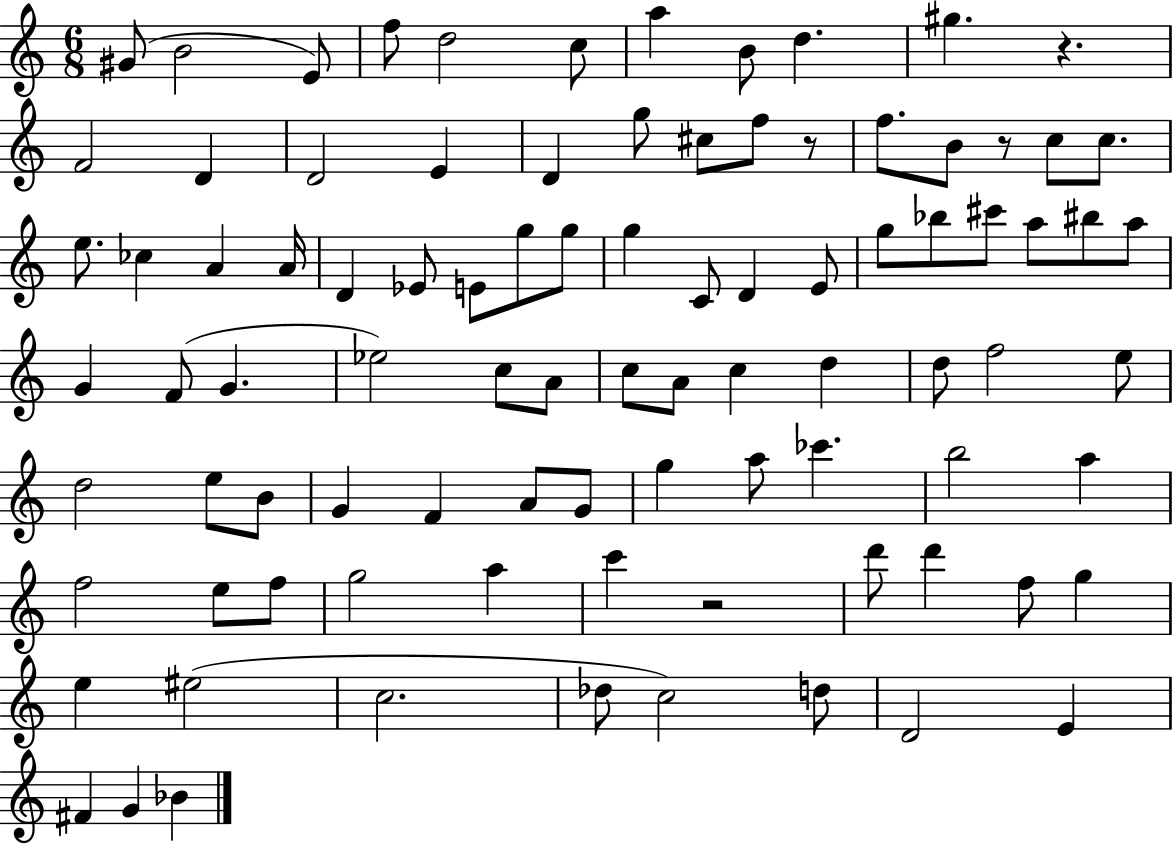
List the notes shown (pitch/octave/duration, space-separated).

G#4/e B4/h E4/e F5/e D5/h C5/e A5/q B4/e D5/q. G#5/q. R/q. F4/h D4/q D4/h E4/q D4/q G5/e C#5/e F5/e R/e F5/e. B4/e R/e C5/e C5/e. E5/e. Cb5/q A4/q A4/s D4/q Eb4/e E4/e G5/e G5/e G5/q C4/e D4/q E4/e G5/e Bb5/e C#6/e A5/e B#5/e A5/e G4/q F4/e G4/q. Eb5/h C5/e A4/e C5/e A4/e C5/q D5/q D5/e F5/h E5/e D5/h E5/e B4/e G4/q F4/q A4/e G4/e G5/q A5/e Cb6/q. B5/h A5/q F5/h E5/e F5/e G5/h A5/q C6/q R/h D6/e D6/q F5/e G5/q E5/q E#5/h C5/h. Db5/e C5/h D5/e D4/h E4/q F#4/q G4/q Bb4/q